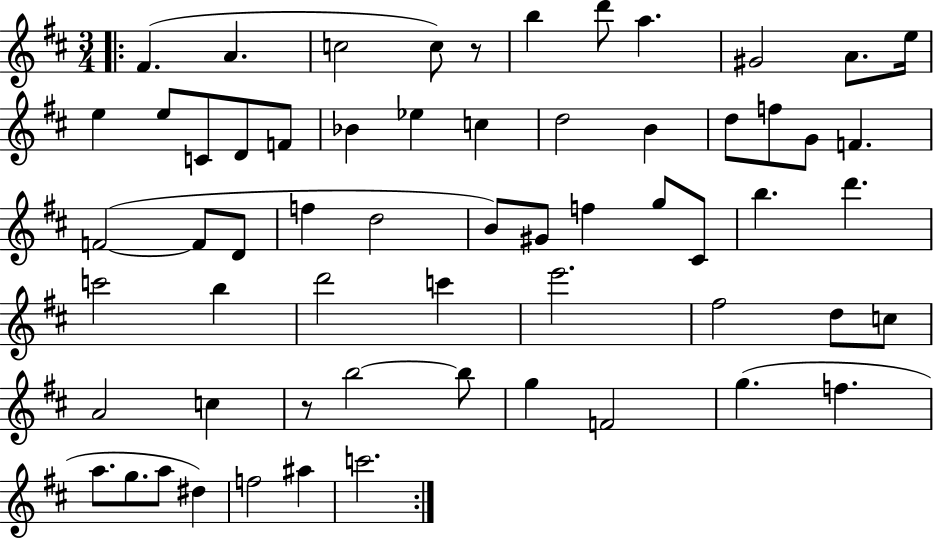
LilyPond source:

{
  \clef treble
  \numericTimeSignature
  \time 3/4
  \key d \major
  \repeat volta 2 { \bar ".|:" fis'4.( a'4. | c''2 c''8) r8 | b''4 d'''8 a''4. | gis'2 a'8. e''16 | \break e''4 e''8 c'8 d'8 f'8 | bes'4 ees''4 c''4 | d''2 b'4 | d''8 f''8 g'8 f'4. | \break f'2~( f'8 d'8 | f''4 d''2 | b'8) gis'8 f''4 g''8 cis'8 | b''4. d'''4. | \break c'''2 b''4 | d'''2 c'''4 | e'''2. | fis''2 d''8 c''8 | \break a'2 c''4 | r8 b''2~ b''8 | g''4 f'2 | g''4.( f''4. | \break a''8. g''8. a''8 dis''4) | f''2 ais''4 | c'''2. | }
}